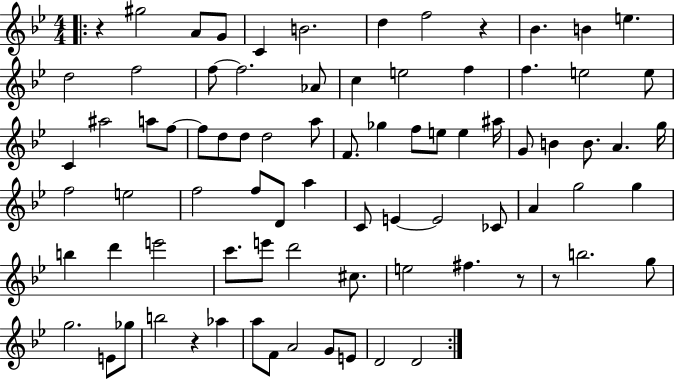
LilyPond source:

{
  \clef treble
  \numericTimeSignature
  \time 4/4
  \key bes \major
  \repeat volta 2 { \bar ".|:" r4 gis''2 a'8 g'8 | c'4 b'2. | d''4 f''2 r4 | bes'4. b'4 e''4. | \break d''2 f''2 | f''8~ f''2. aes'8 | c''4 e''2 f''4 | f''4. e''2 e''8 | \break c'4 ais''2 a''8 f''8~ | f''8 d''8 d''8 d''2 a''8 | f'8. ges''4 f''8 e''8 e''4 ais''16 | g'8 b'4 b'8. a'4. g''16 | \break f''2 e''2 | f''2 f''8 d'8 a''4 | c'8 e'4~ e'2 ces'8 | a'4 g''2 g''4 | \break b''4 d'''4 e'''2 | c'''8. e'''8 d'''2 cis''8. | e''2 fis''4. r8 | r8 b''2. g''8 | \break g''2. e'8 ges''8 | b''2 r4 aes''4 | a''8 f'8 a'2 g'8 e'8 | d'2 d'2 | \break }
}